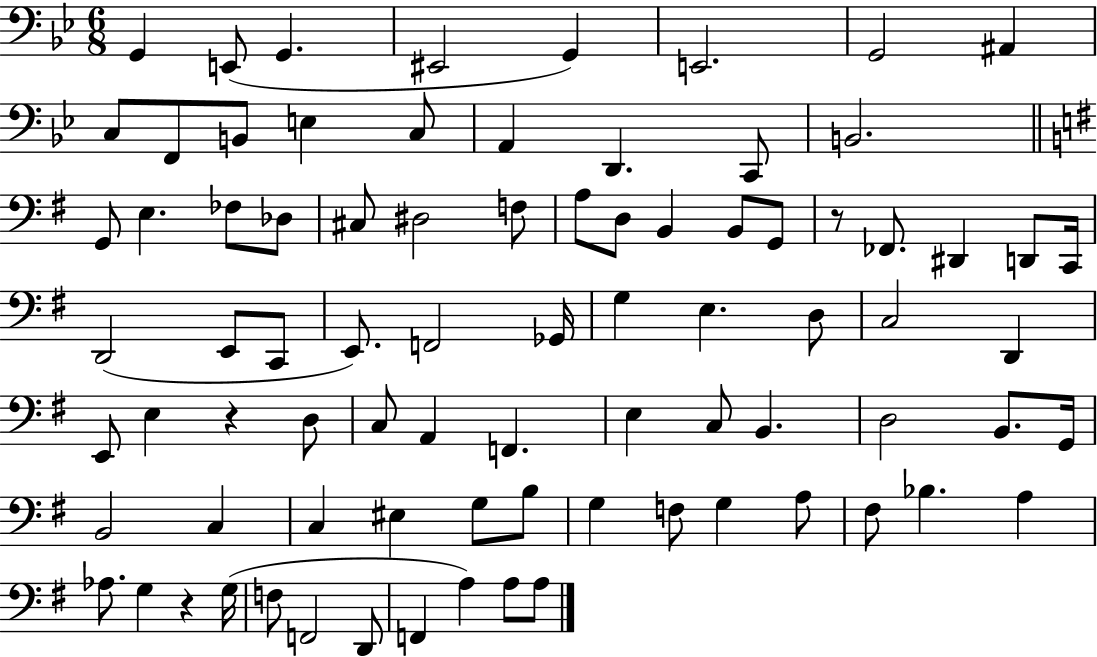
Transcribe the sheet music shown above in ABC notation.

X:1
T:
M:6/8
L:1/8
K:Bb clef=bass
G,,2 (=E,, G,,3 | ^E,,4 G,,2) | =E,,6 | G,,4 ^A,,2 |
C, F,, =B,, =E,2 C, | A,,2 D,,3 C,, | =B,,6 ||
K:G clef=bass
G,, E,3 _F, _D, | ^C, ^D,4 =F, | A, D, B,,2 B,, G,, | z _F,,3/2 ^D,,2 =D,, C,,/2 |
(D,,4 E,, C,, | E,,3/2) =F,,4 _G,,/2 | G,2 E,3 D, | C,4 D,,2 |
E,, E,2 z2 D, | C, A,,2 =F,,3 | E,2 C, B,,3 | D,4 B,,3/2 G,,/2 |
B,,4 C,2 | C,2 ^E,2 G, B, | G,2 =F, G,2 A, | F, _B,3 A,2 |
_A,3/2 G,2 z2 (G,/2 | =F, =F,,4 D,, | =F,,2 A,2) A, A, |]